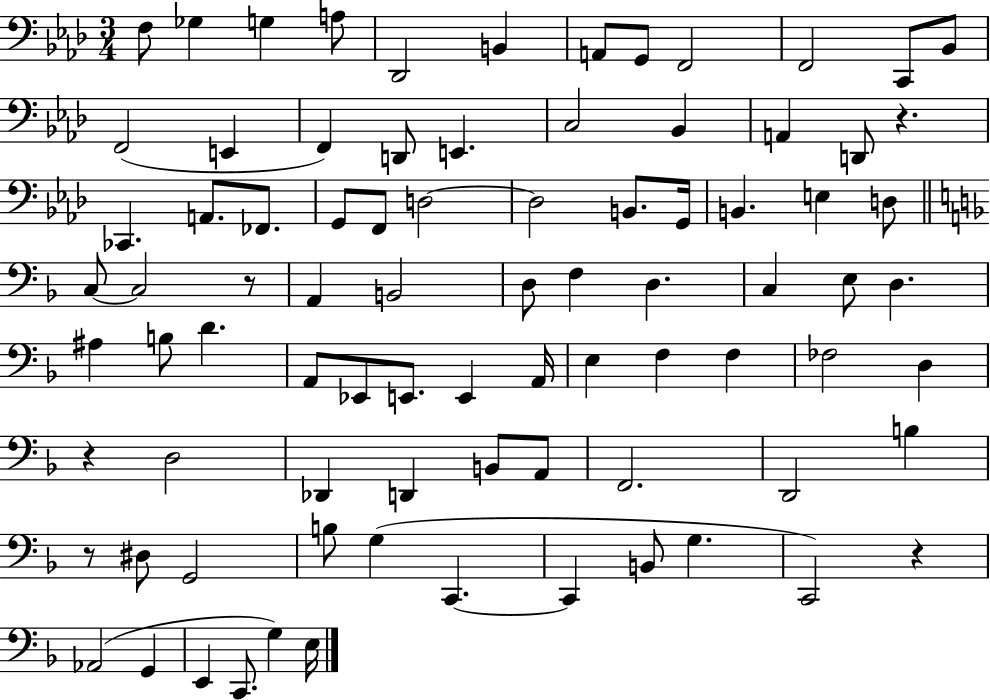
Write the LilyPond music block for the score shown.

{
  \clef bass
  \numericTimeSignature
  \time 3/4
  \key aes \major
  f8 ges4 g4 a8 | des,2 b,4 | a,8 g,8 f,2 | f,2 c,8 bes,8 | \break f,2( e,4 | f,4) d,8 e,4. | c2 bes,4 | a,4 d,8 r4. | \break ces,4. a,8. fes,8. | g,8 f,8 d2~ | d2 b,8. g,16 | b,4. e4 d8 | \break \bar "||" \break \key f \major c8~ c2 r8 | a,4 b,2 | d8 f4 d4. | c4 e8 d4. | \break ais4 b8 d'4. | a,8 ees,8 e,8. e,4 a,16 | e4 f4 f4 | fes2 d4 | \break r4 d2 | des,4 d,4 b,8 a,8 | f,2. | d,2 b4 | \break r8 dis8 g,2 | b8 g4( c,4.~ | c,4 b,8 g4. | c,2) r4 | \break aes,2( g,4 | e,4 c,8. g4) e16 | \bar "|."
}